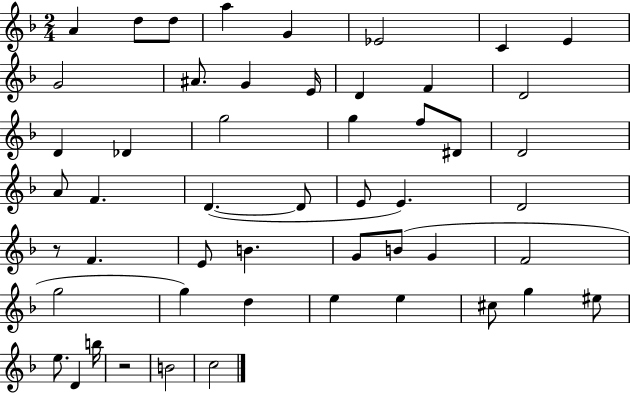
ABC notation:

X:1
T:
M:2/4
L:1/8
K:F
A2 d d | a2 G2 | _E4 | C2 E2 |
G4 | ^A3/2 G2 E/2 | D2 F2 | D4 |
D2 _D2 | g4 | g2 f ^D | D4 |
A F3 | (D3- D | E E3) | D4 |
z F3 | E =B3 | G (=B G2 | F4 |
g4 | g2) d2 | e2 e2 | ^c g2 ^e |
e3/2 D2 =b/2 | z4 | =B4 | c4 |]